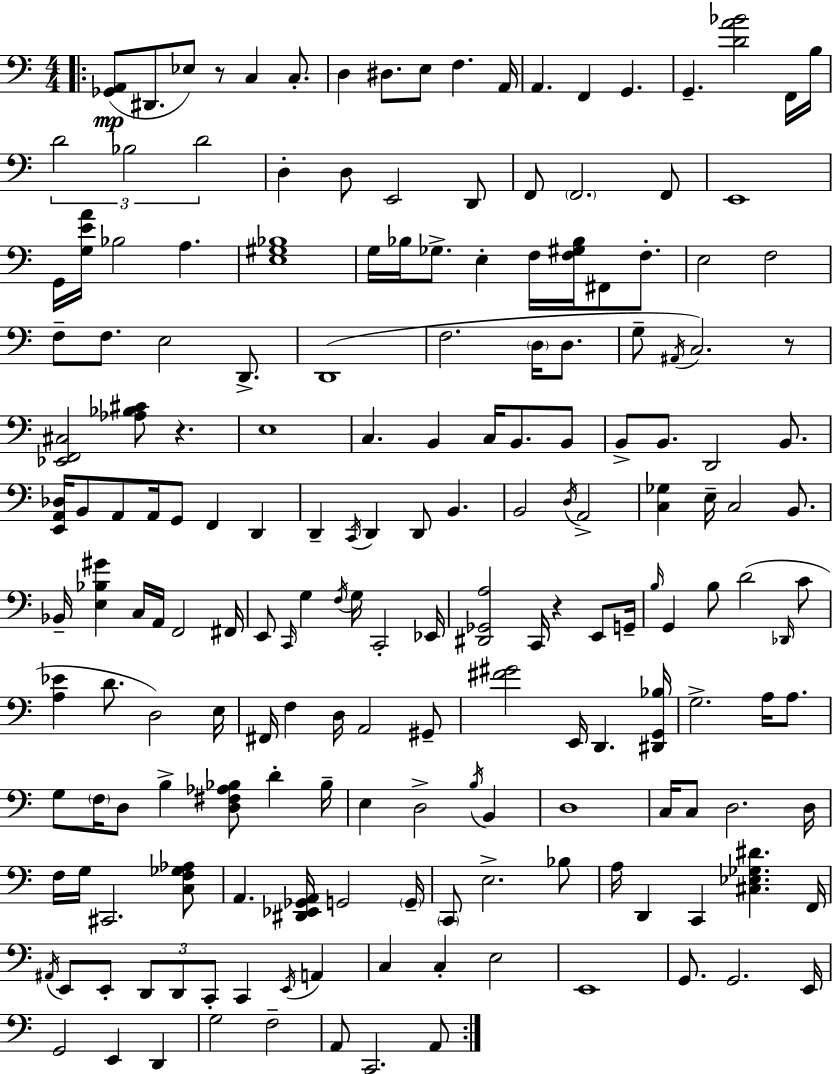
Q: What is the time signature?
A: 4/4